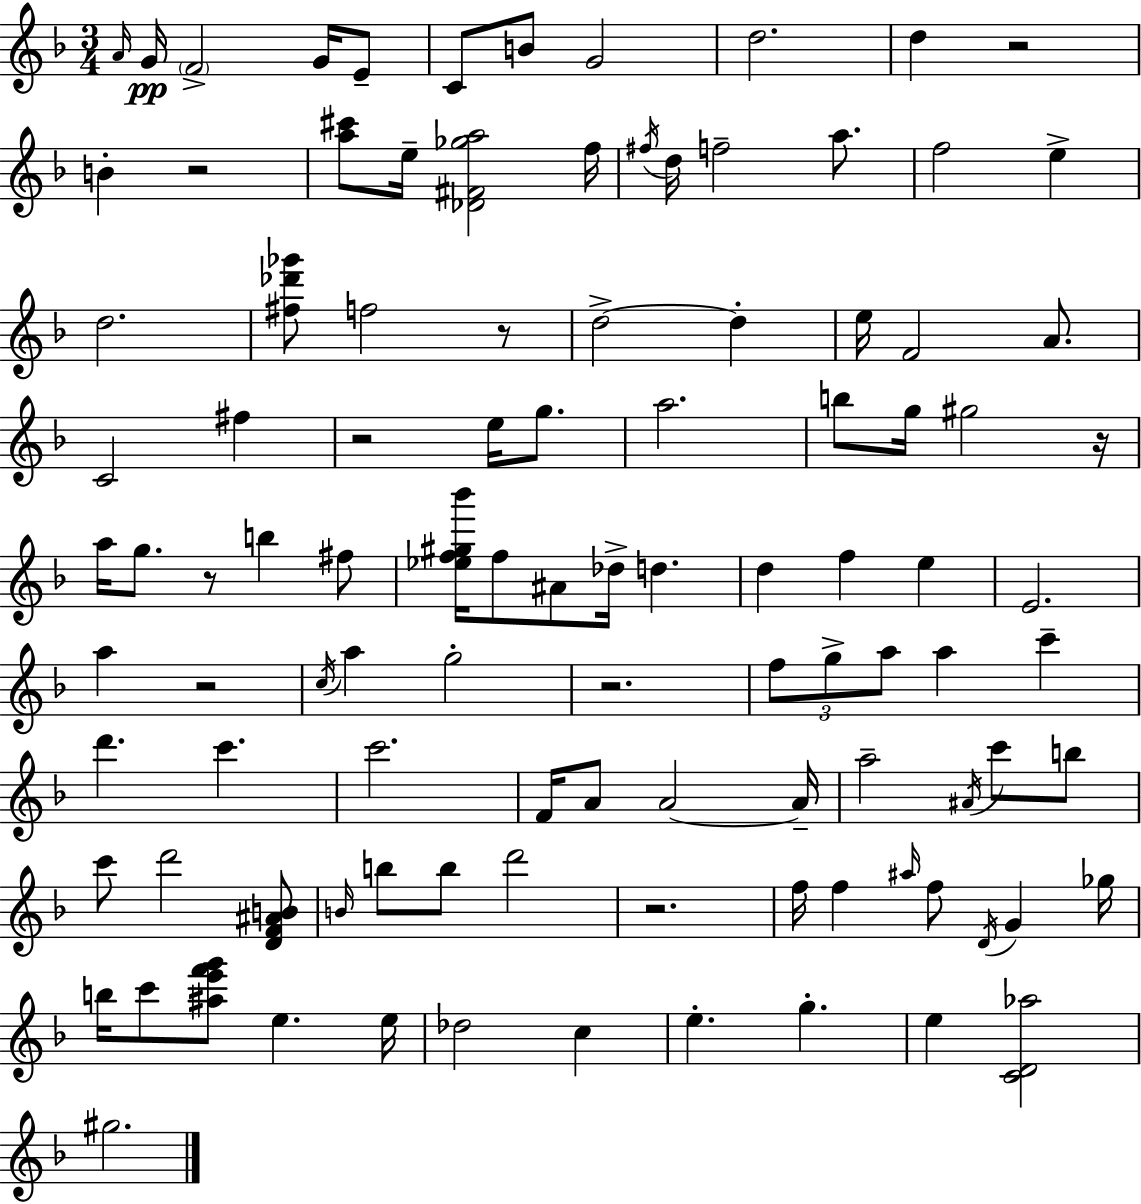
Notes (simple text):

{A4/s} G4/s F4/h G4/s E4/e C4/e B4/e G4/h D5/h. D5/q R/h B4/q R/h [A5,C#6]/e E5/s [Db4,F#4,Gb5,A5]/h F5/s {F#5/s} D5/s F5/h A5/e. F5/h E5/q D5/h. [F#5,Db6,Gb6]/e F5/h R/e D5/h D5/q E5/s F4/h A4/e. C4/h F#5/q R/h E5/s G5/e. A5/h. B5/e G5/s G#5/h R/s A5/s G5/e. R/e B5/q F#5/e [Eb5,F5,G#5,Bb6]/s F5/e A#4/e Db5/s D5/q. D5/q F5/q E5/q E4/h. A5/q R/h {C5/s} A5/q G5/h R/h. 3(F5/e G5/e A5/e) A5/q C6/q D6/q. C6/q. C6/h. F4/s A4/e A4/h A4/s A5/h {A#4/s} C6/e B5/e C6/e D6/h [D4,F4,A#4,B4]/e {B4/s} B5/e B5/e D6/h R/h. F5/s F5/q {A#5/s} F5/e {D4/s} G4/q Gb5/s B5/s C6/e [A#5,E6,F6,G6]/e E5/q. E5/s Db5/h C5/q E5/q. G5/q. E5/q [C4,D4,Ab5]/h G#5/h.